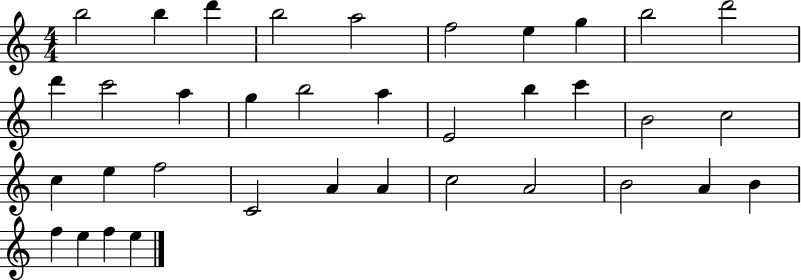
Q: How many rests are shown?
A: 0